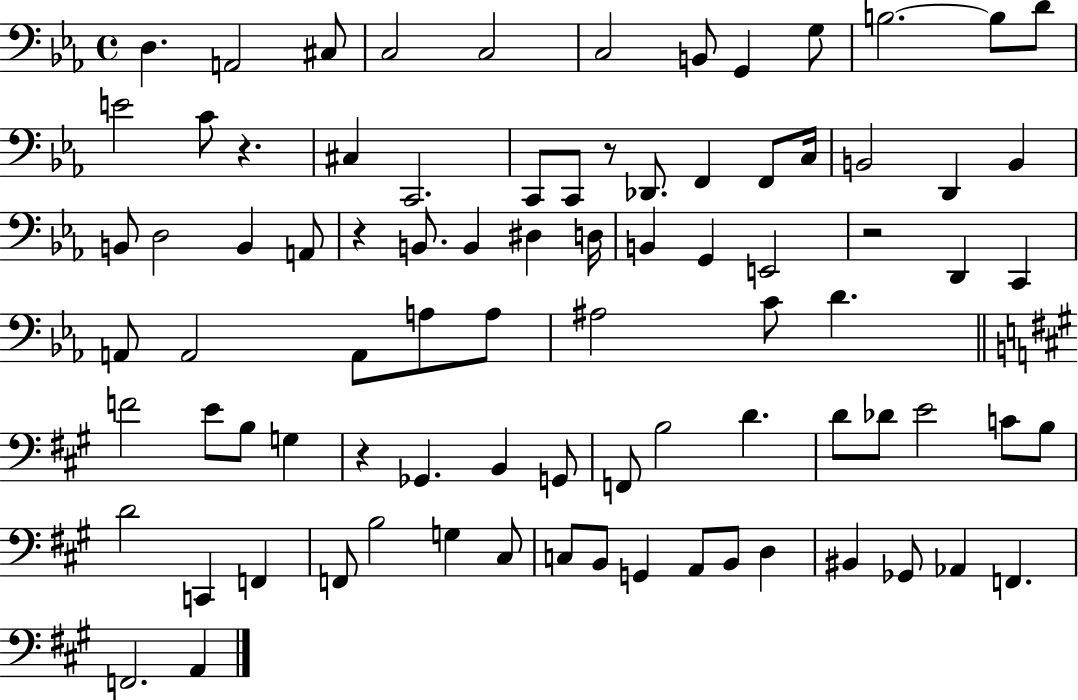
X:1
T:
M:C
L:1/8
K:Eb clef=bass
D,3 =A,,4 ^C, | C,4 C,4 | C,4 =B,, G,,2 G, | =B,6- =B, D |
=E4 C z3 | ^C,2 =C,,6 | C,, C,, z _D,,3/2 F,,2 F,, C,/2 | =B,,4 D,,2 =B,,2 |
=B,, D,4 =B,,2 =A,, | z2 =B,,3/2 =B,,2 ^D,2 =D,/2 | =B,,2 G,,2 =E,,4 | z4 D,,2 C,,2 |
=A,, =A,,4 =A,, =A, =A, | ^A,4 C D3 ||
K:A clef=bass
=F4 E B, =G,2 | z2 _G,,3 B,,2 =G,, | =F,, B,4 D3 | D _D E4 =C B, |
D4 =C,,2 =F,,2 | =F,, B,4 =G,2 C, | =C, B,, =G,,2 A,, B,, D,2 | ^B,,2 _G,, _A,,2 =F,,3 |
=F,,6 A,,2 |]